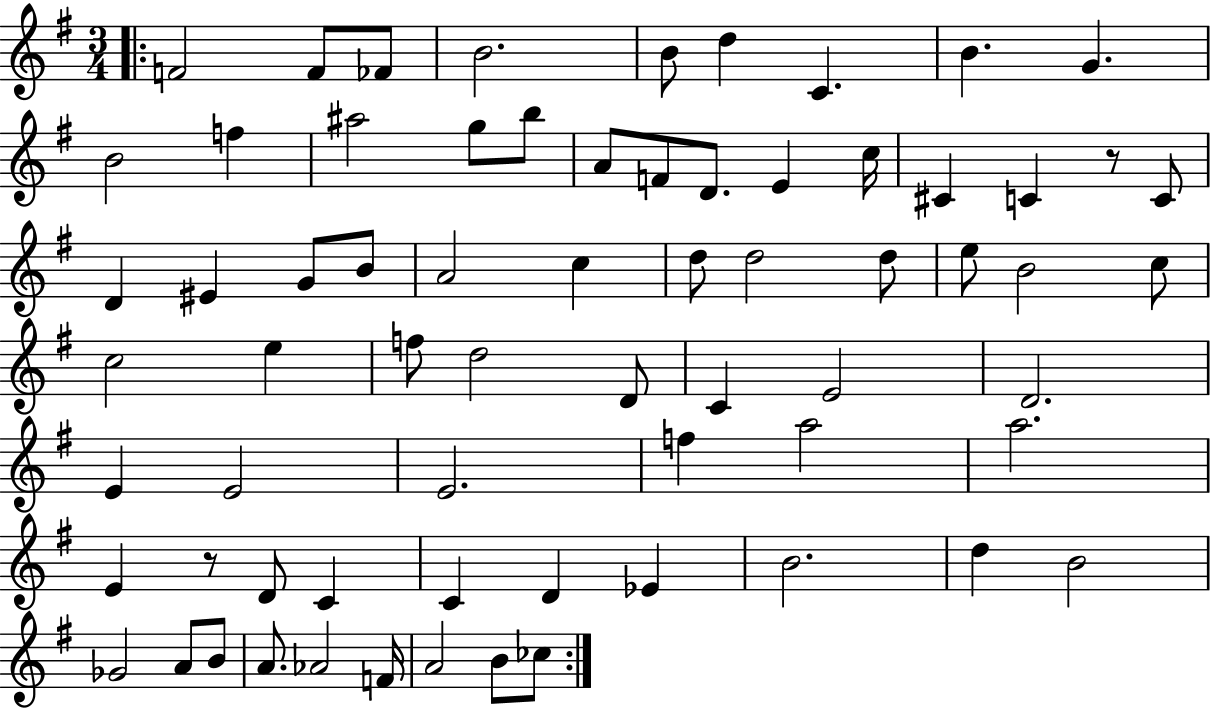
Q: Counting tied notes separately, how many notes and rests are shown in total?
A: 68